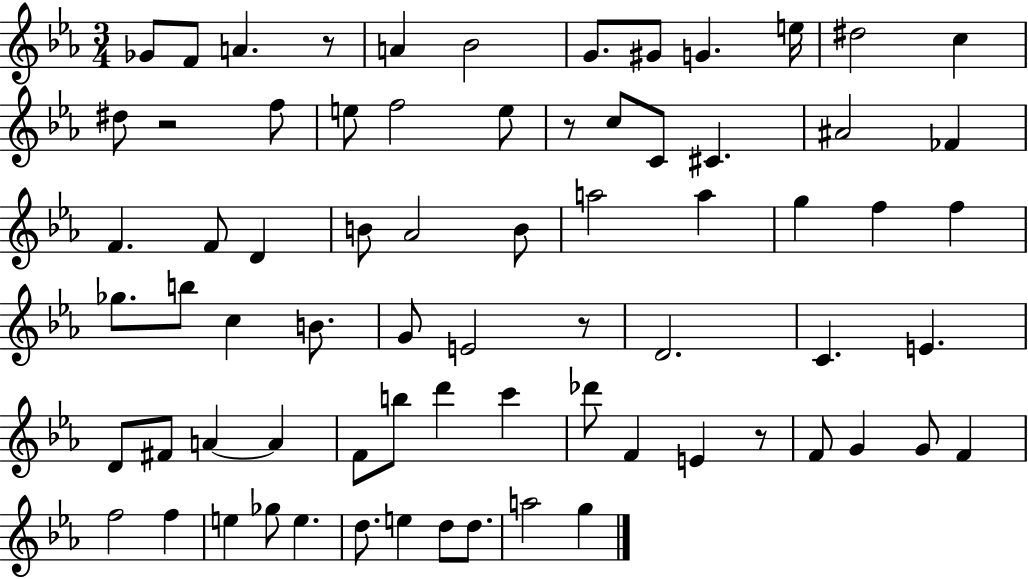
Gb4/e F4/e A4/q. R/e A4/q Bb4/h G4/e. G#4/e G4/q. E5/s D#5/h C5/q D#5/e R/h F5/e E5/e F5/h E5/e R/e C5/e C4/e C#4/q. A#4/h Fb4/q F4/q. F4/e D4/q B4/e Ab4/h B4/e A5/h A5/q G5/q F5/q F5/q Gb5/e. B5/e C5/q B4/e. G4/e E4/h R/e D4/h. C4/q. E4/q. D4/e F#4/e A4/q A4/q F4/e B5/e D6/q C6/q Db6/e F4/q E4/q R/e F4/e G4/q G4/e F4/q F5/h F5/q E5/q Gb5/e E5/q. D5/e. E5/q D5/e D5/e. A5/h G5/q